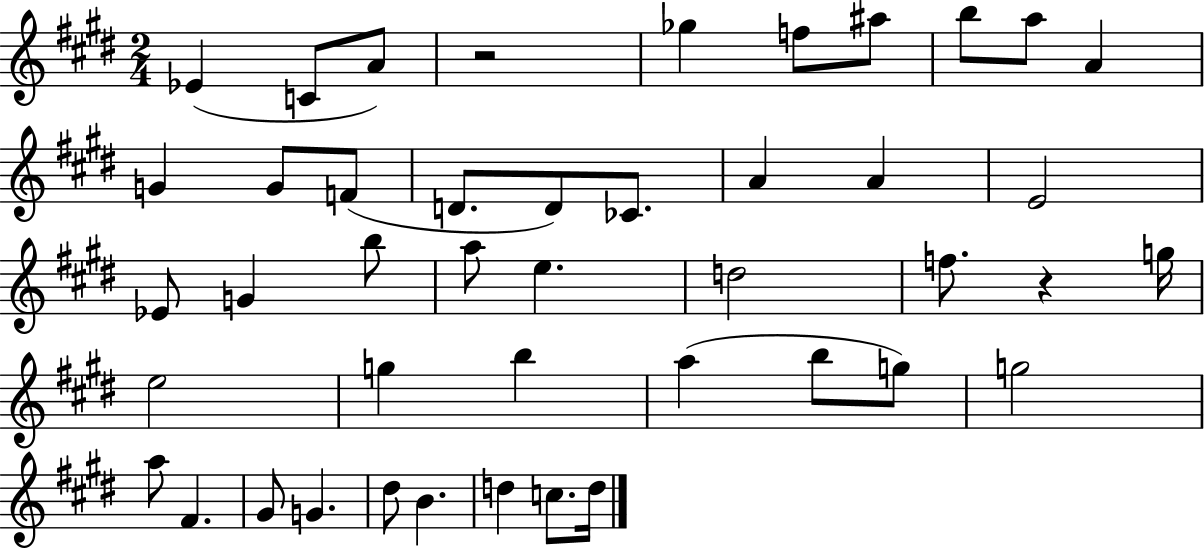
Eb4/q C4/e A4/e R/h Gb5/q F5/e A#5/e B5/e A5/e A4/q G4/q G4/e F4/e D4/e. D4/e Cb4/e. A4/q A4/q E4/h Eb4/e G4/q B5/e A5/e E5/q. D5/h F5/e. R/q G5/s E5/h G5/q B5/q A5/q B5/e G5/e G5/h A5/e F#4/q. G#4/e G4/q. D#5/e B4/q. D5/q C5/e. D5/s